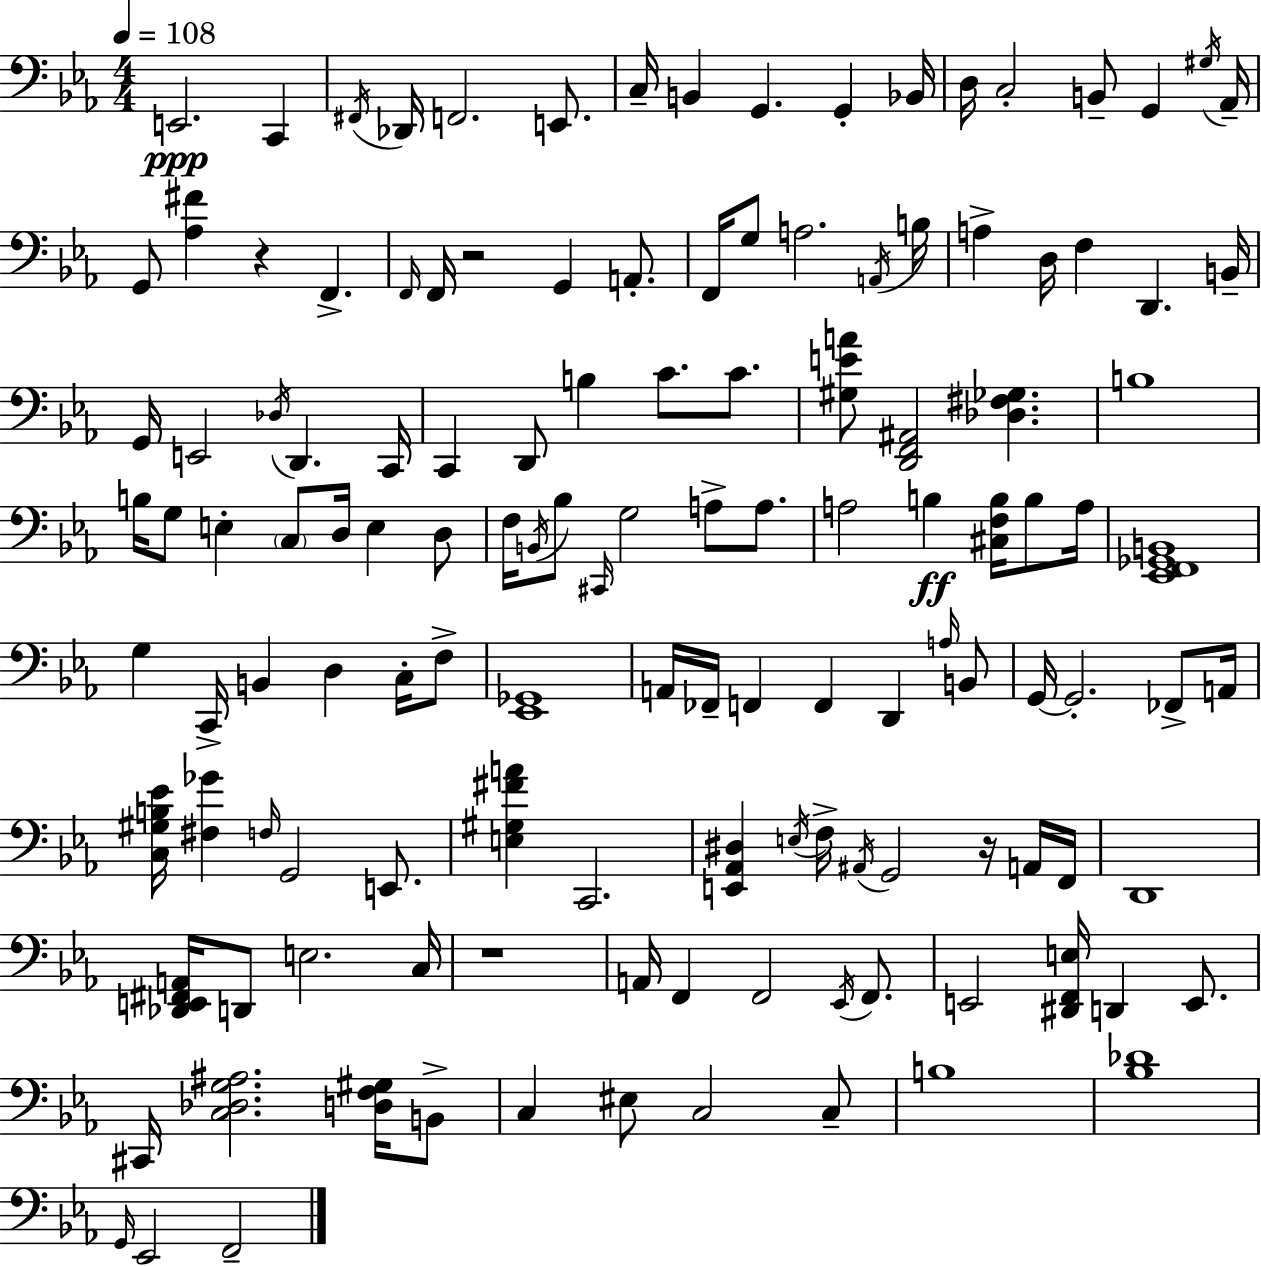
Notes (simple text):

E2/h. C2/q {F#2/s} Db2/s F2/h. E2/e. C3/s B2/q G2/q. G2/q Bb2/s D3/s C3/h B2/e G2/q {G#3/s} Ab2/s G2/e [Ab3,F#4]/q R/q F2/q. {F2/s} F2/s R/h G2/q A2/e. F2/s G3/e A3/h. {A2/s} B3/s A3/q D3/s F3/q D2/q. B2/s G2/s E2/h {Db3/s} D2/q. C2/s C2/q D2/e B3/q C4/e. C4/e. [G#3,E4,A4]/e [D2,F2,A#2]/h [Db3,F#3,Gb3]/q. B3/w B3/s G3/e E3/q C3/e D3/s E3/q D3/e F3/s {B2/s} Bb3/e {C#2/s} G3/h A3/e A3/e. A3/h B3/q [C#3,F3,B3]/s B3/e A3/s [Eb2,F2,Gb2,B2]/w G3/q C2/s B2/q D3/q C3/s F3/e [Eb2,Gb2]/w A2/s Fb2/s F2/q F2/q D2/q {A3/s} B2/e G2/s G2/h. Fb2/e A2/s [C3,G#3,B3,Eb4]/s [F#3,Gb4]/q {F3/s} G2/h E2/e. [E3,G#3,F#4,A4]/q C2/h. [E2,Ab2,D#3]/q {E3/s} F3/s {A#2/s} G2/h R/s A2/s F2/s D2/w [Db2,E2,F#2,A2]/s D2/e E3/h. C3/s R/w A2/s F2/q F2/h {Eb2/s} F2/e. E2/h [D#2,F2,E3]/s D2/q E2/e. C#2/s [C3,Db3,G3,A#3]/h. [D3,F3,G#3]/s B2/e C3/q E#3/e C3/h C3/e B3/w [Bb3,Db4]/w {G2/s} Eb2/h F2/h